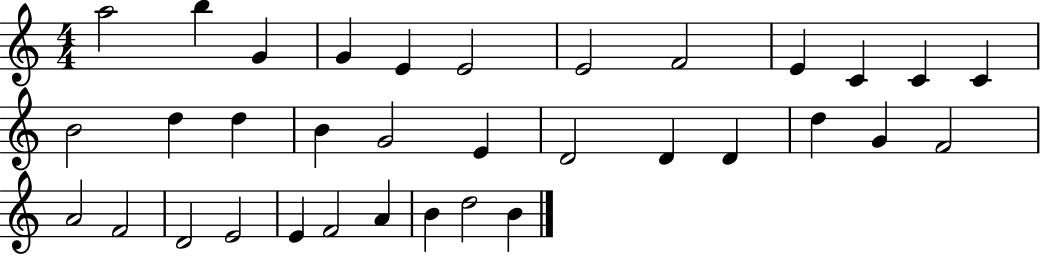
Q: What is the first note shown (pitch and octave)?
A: A5